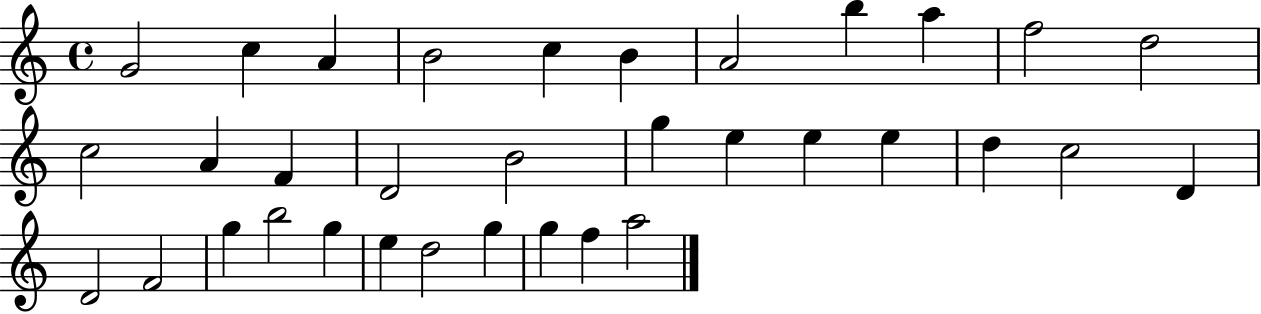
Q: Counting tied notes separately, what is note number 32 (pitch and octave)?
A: G5